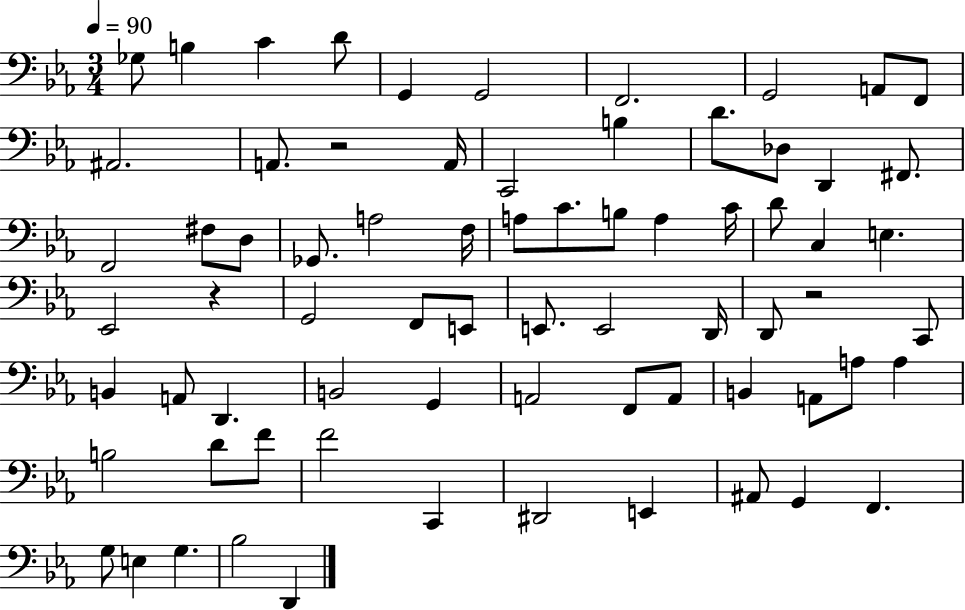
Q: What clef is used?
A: bass